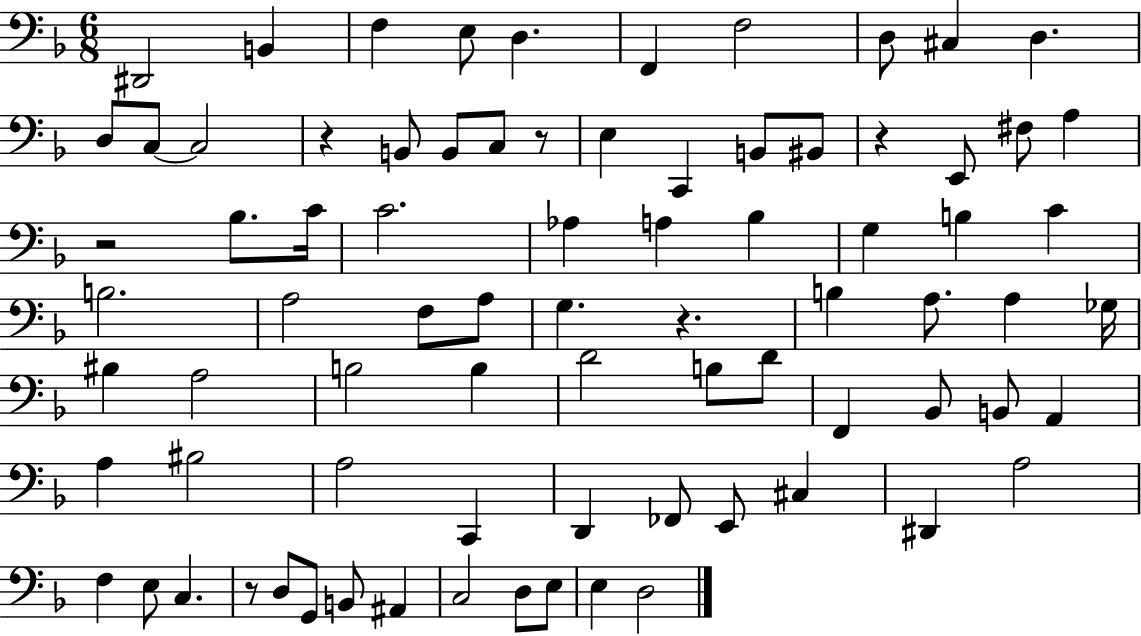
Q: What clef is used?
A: bass